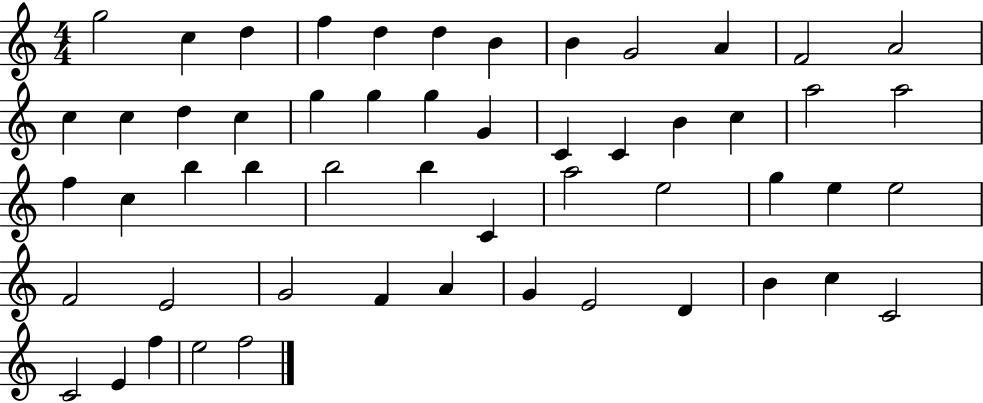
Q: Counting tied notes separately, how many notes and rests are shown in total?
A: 54